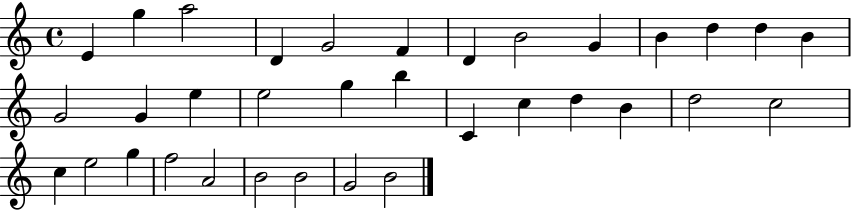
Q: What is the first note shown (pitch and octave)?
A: E4